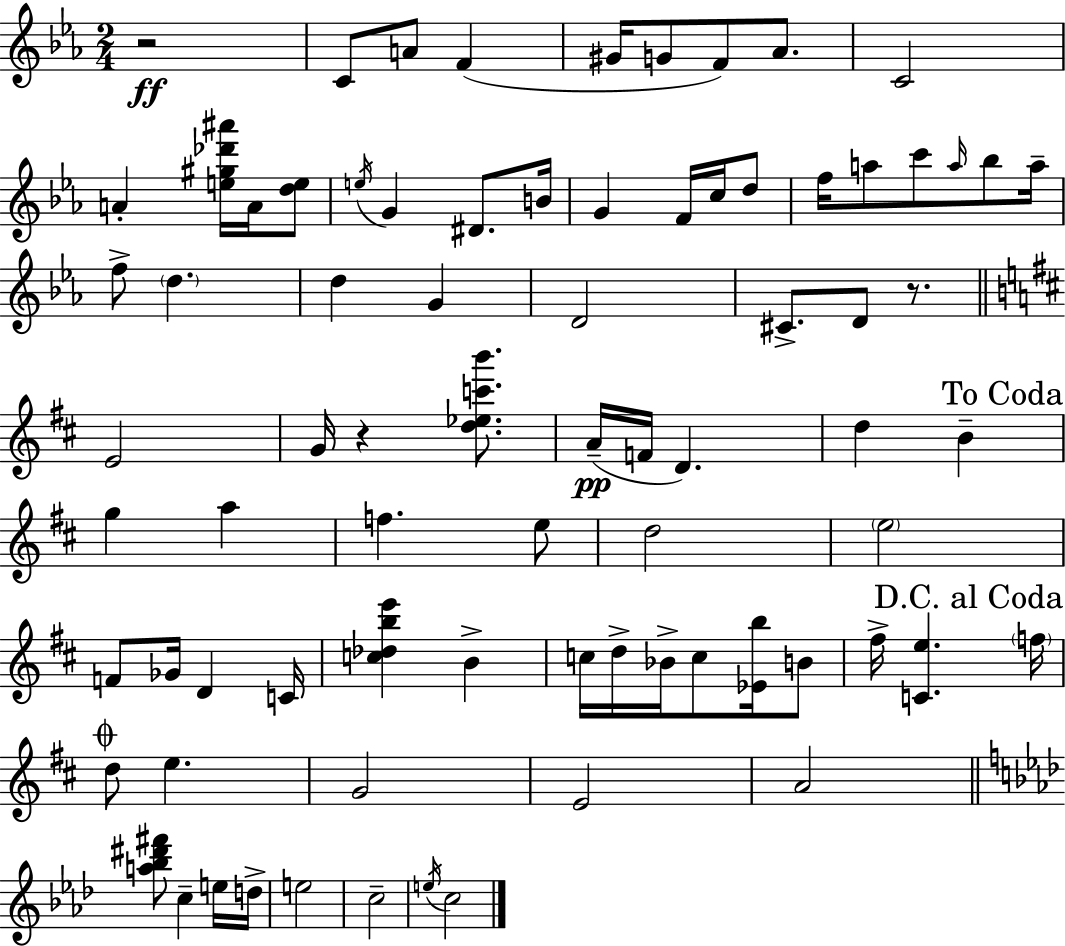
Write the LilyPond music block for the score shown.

{
  \clef treble
  \numericTimeSignature
  \time 2/4
  \key ees \major
  r2\ff | c'8 a'8 f'4( | gis'16 g'8 f'8) aes'8. | c'2 | \break a'4-. <e'' gis'' des''' ais'''>16 a'16 <d'' e''>8 | \acciaccatura { e''16 } g'4 dis'8. b'16 | g'4 f'16 c''16 d''8 | f''16 a''8 c'''8 \grace { a''16 } bes''8 a''16-- | \break f''8-> \parenthesize d''4. | d''4 g'4 | d'2 | cis'8.-> d'8 r8. | \break \bar "||" \break \key d \major e'2 | g'16 r4 <d'' ees'' c''' b'''>8. | a'16--(\pp f'16 d'4.) | d''4 b'4-- | \break \once \override Score.RehearsalMark.break-visibility = #begin-of-line-invisible \once \override Score.RehearsalMark.self-alignment-X = #RIGHT \mark "To Coda" g''4 a''4 | f''4. e''8 | d''2 | \parenthesize e''2 | \break f'8 ges'16 d'4 c'16 | <c'' des'' b'' e'''>4 b'4-> | c''16 d''16-> bes'16-> c''8 <ees' b''>16 b'8 | fis''16-> <c' e''>4. \parenthesize f''16 | \break \once \override Score.RehearsalMark.break-visibility = #begin-of-line-invisible \once \override Score.RehearsalMark.self-alignment-X = #RIGHT \mark "D.C. al Coda" <>^\markup { \musicglyph "scripts.coda" } d''8 e''4. | g'2 | e'2 | a'2 | \break \bar "||" \break \key f \minor <a'' bes'' dis''' fis'''>8 c''4-- e''16 d''16-> | e''2 | c''2-- | \acciaccatura { e''16 } c''2 | \break \bar "|."
}